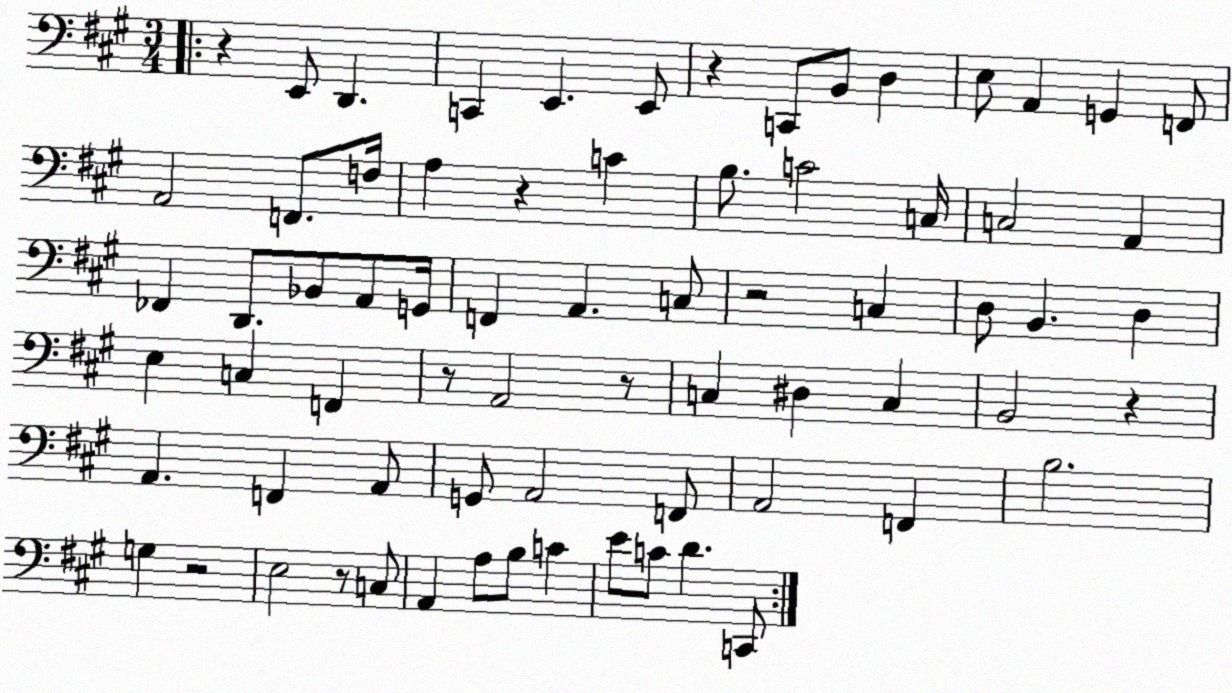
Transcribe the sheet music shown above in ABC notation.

X:1
T:
M:3/4
L:1/8
K:A clef=bass
|: z2 E,, D,,3 | =C,,2 E,,3 E,, | z2 =C,, B,, D,2 | E, A,,2 =G,,2 =F,, |
A,,4 =F,,3/2 =F,/2 | A,2 z2 =C2 | B,3/2 =C4 =C,/2 | =C,4 A,,2 |
_F,,2 D,,3/2 _B,, A,, =G,,/2 | =F,,2 A,,3 =C, | z4 =C,2 | D, B,,3 D,2 |
E,2 =C,2 =F,,2 | z A,,4 z | =C,2 ^D,2 =C,2 | B,,4 z2 |
A,,3 =F,,2 A,, | =G,, A,,4 =F,, | A,,4 =F,,2 | B,6 |
=G,2 z4 | E,4 z =C, | A,,2 A, B, =C2 | E =C D3 =C,, :|